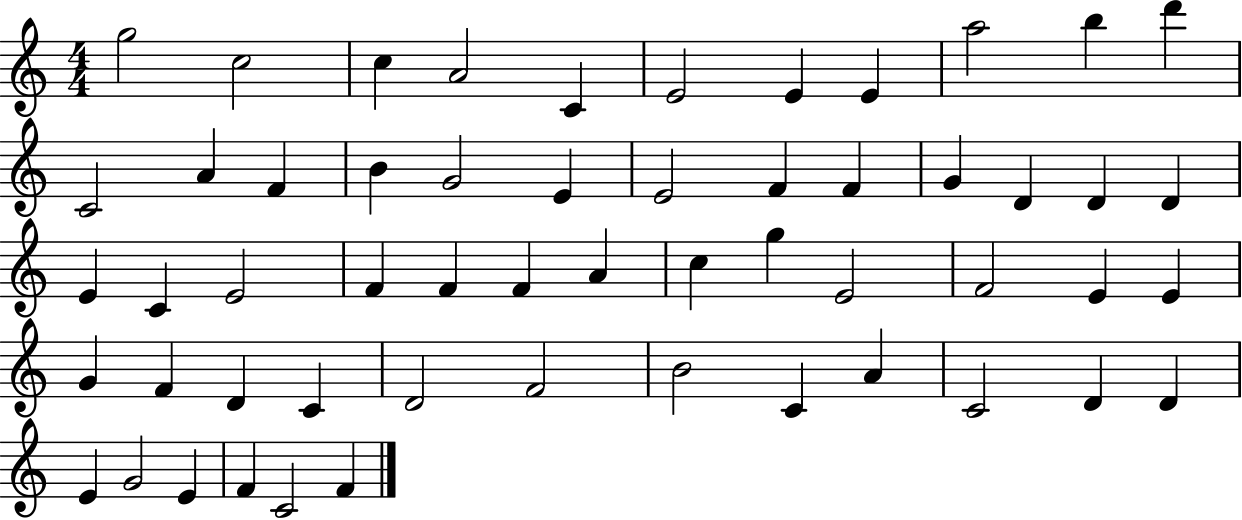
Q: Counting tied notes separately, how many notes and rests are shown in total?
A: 55